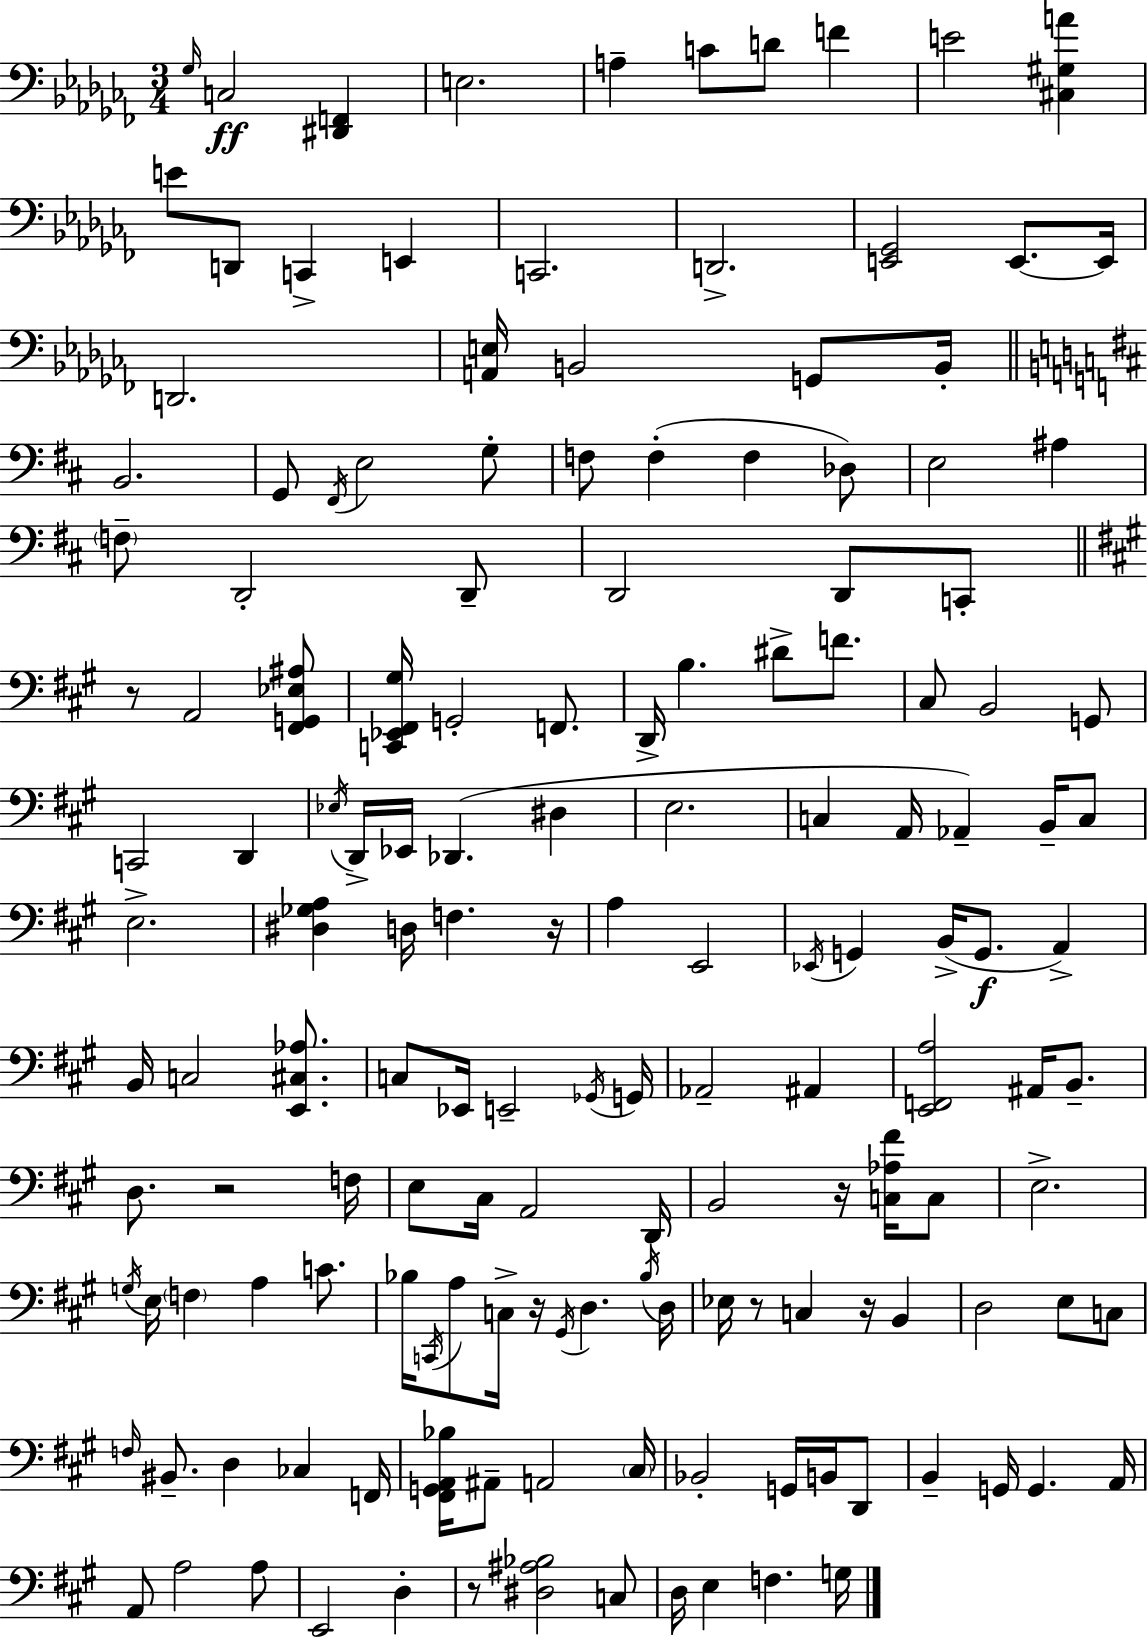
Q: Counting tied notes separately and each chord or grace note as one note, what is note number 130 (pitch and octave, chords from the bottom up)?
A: G2